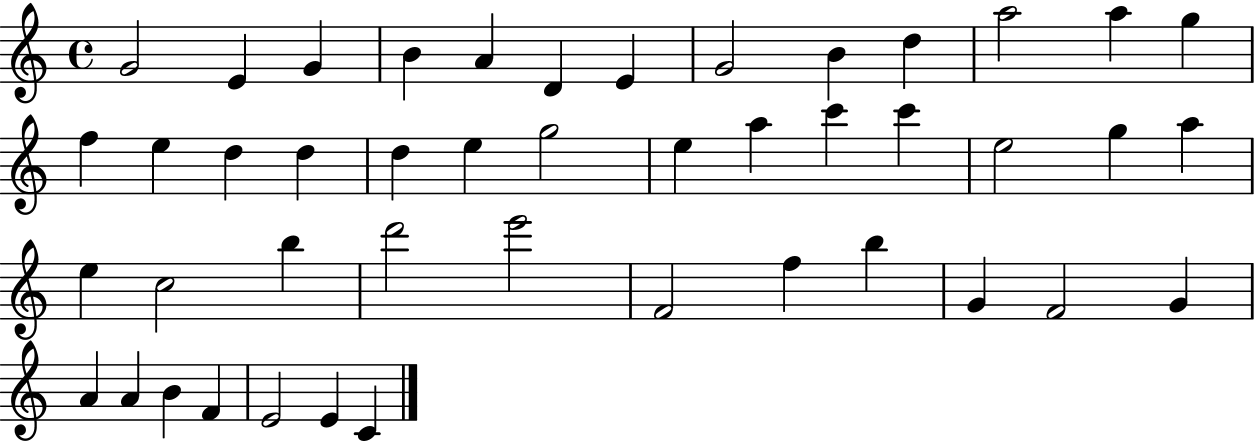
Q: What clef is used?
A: treble